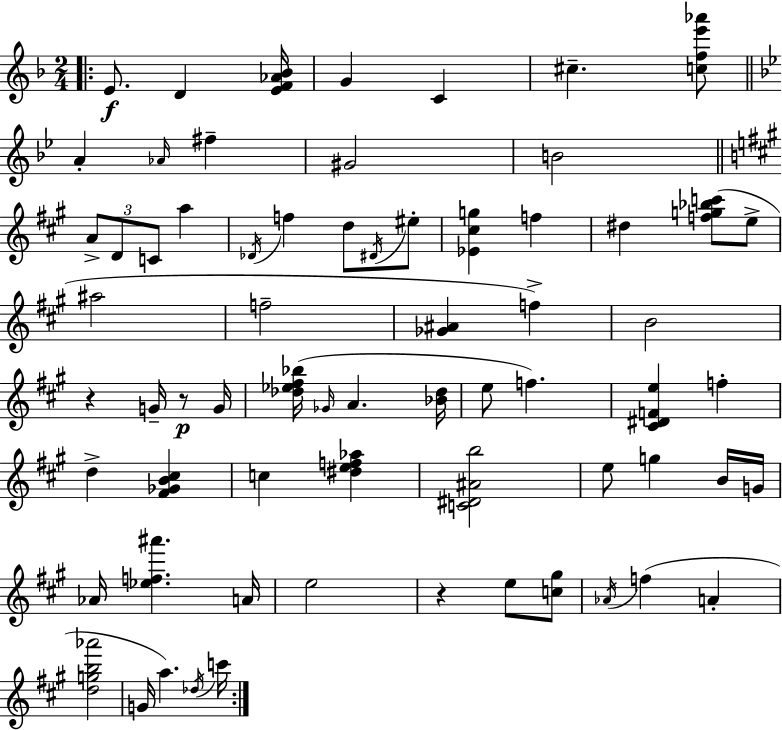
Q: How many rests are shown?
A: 3